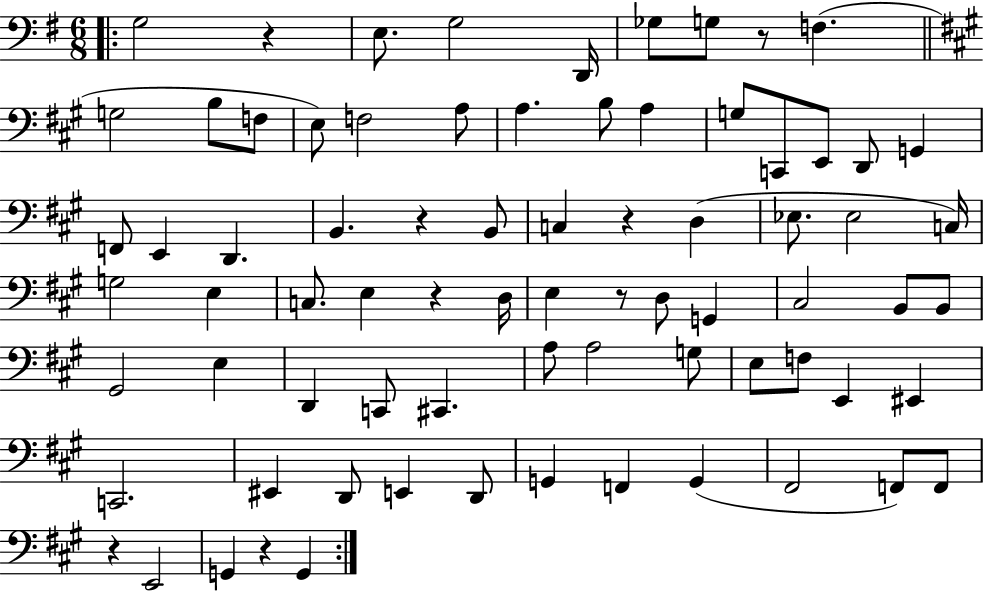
G3/h R/q E3/e. G3/h D2/s Gb3/e G3/e R/e F3/q. G3/h B3/e F3/e E3/e F3/h A3/e A3/q. B3/e A3/q G3/e C2/e E2/e D2/e G2/q F2/e E2/q D2/q. B2/q. R/q B2/e C3/q R/q D3/q Eb3/e. Eb3/h C3/s G3/h E3/q C3/e. E3/q R/q D3/s E3/q R/e D3/e G2/q C#3/h B2/e B2/e G#2/h E3/q D2/q C2/e C#2/q. A3/e A3/h G3/e E3/e F3/e E2/q E#2/q C2/h. E#2/q D2/e E2/q D2/e G2/q F2/q G2/q F#2/h F2/e F2/e R/q E2/h G2/q R/q G2/q